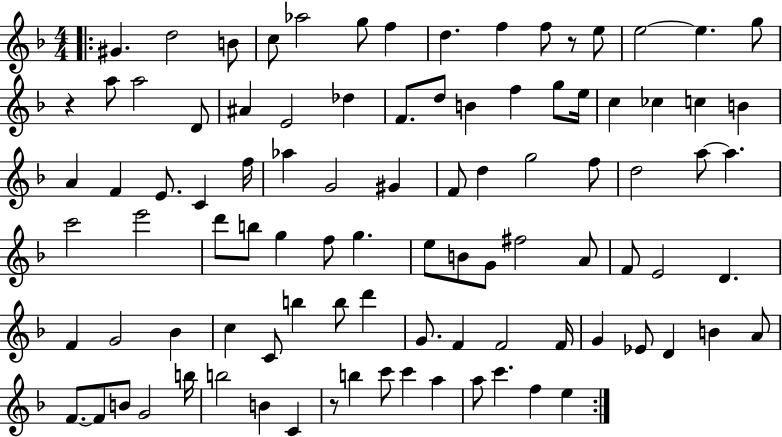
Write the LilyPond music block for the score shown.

{
  \clef treble
  \numericTimeSignature
  \time 4/4
  \key f \major
  \repeat volta 2 { \bar ".|:" gis'4. d''2 b'8 | c''8 aes''2 g''8 f''4 | d''4. f''4 f''8 r8 e''8 | e''2~ e''4. g''8 | \break r4 a''8 a''2 d'8 | ais'4 e'2 des''4 | f'8. d''8 b'4 f''4 g''8 e''16 | c''4 ces''4 c''4 b'4 | \break a'4 f'4 e'8. c'4 f''16 | aes''4 g'2 gis'4 | f'8 d''4 g''2 f''8 | d''2 a''8~ a''4. | \break c'''2 e'''2 | d'''8 b''8 g''4 f''8 g''4. | e''8 b'8 g'8 fis''2 a'8 | f'8 e'2 d'4. | \break f'4 g'2 bes'4 | c''4 c'8 b''4 b''8 d'''4 | g'8. f'4 f'2 f'16 | g'4 ees'8 d'4 b'4 a'8 | \break f'8.~ f'8 b'8 g'2 b''16 | b''2 b'4 c'4 | r8 b''4 c'''8 c'''4 a''4 | a''8 c'''4. f''4 e''4 | \break }
}